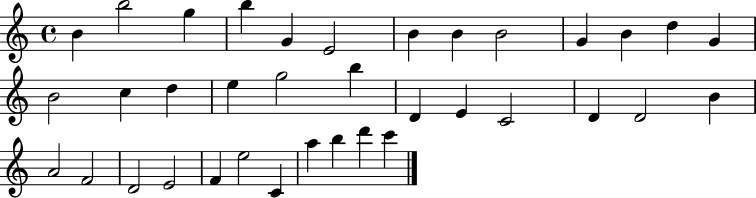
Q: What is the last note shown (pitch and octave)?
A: C6